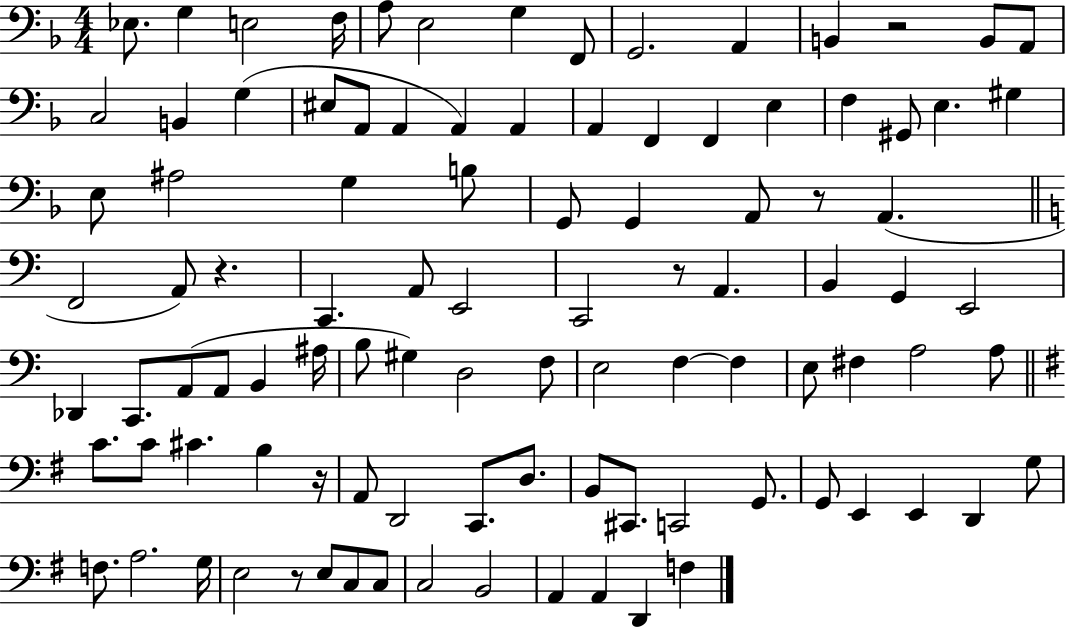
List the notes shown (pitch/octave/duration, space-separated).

Eb3/e. G3/q E3/h F3/s A3/e E3/h G3/q F2/e G2/h. A2/q B2/q R/h B2/e A2/e C3/h B2/q G3/q E#3/e A2/e A2/q A2/q A2/q A2/q F2/q F2/q E3/q F3/q G#2/e E3/q. G#3/q E3/e A#3/h G3/q B3/e G2/e G2/q A2/e R/e A2/q. F2/h A2/e R/q. C2/q. A2/e E2/h C2/h R/e A2/q. B2/q G2/q E2/h Db2/q C2/e. A2/e A2/e B2/q A#3/s B3/e G#3/q D3/h F3/e E3/h F3/q F3/q E3/e F#3/q A3/h A3/e C4/e. C4/e C#4/q. B3/q R/s A2/e D2/h C2/e. D3/e. B2/e C#2/e. C2/h G2/e. G2/e E2/q E2/q D2/q G3/e F3/e. A3/h. G3/s E3/h R/e E3/e C3/e C3/e C3/h B2/h A2/q A2/q D2/q F3/q